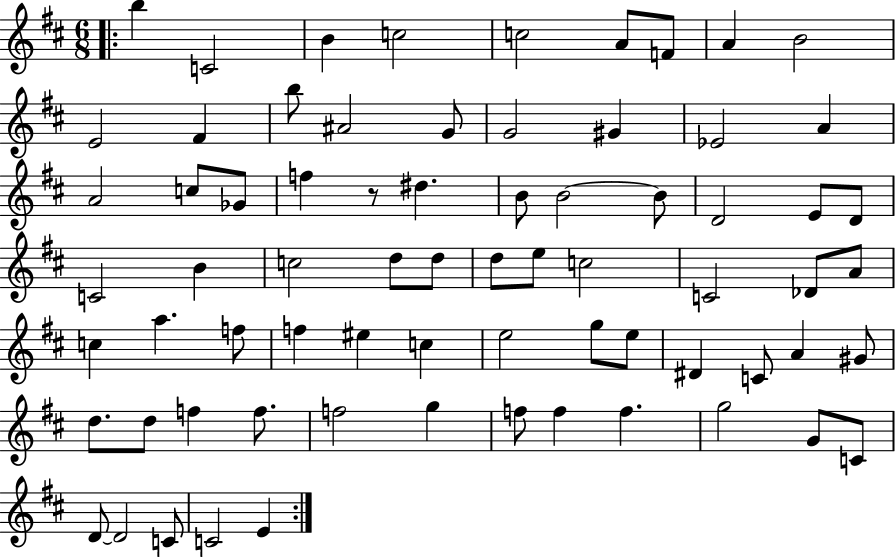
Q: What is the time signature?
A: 6/8